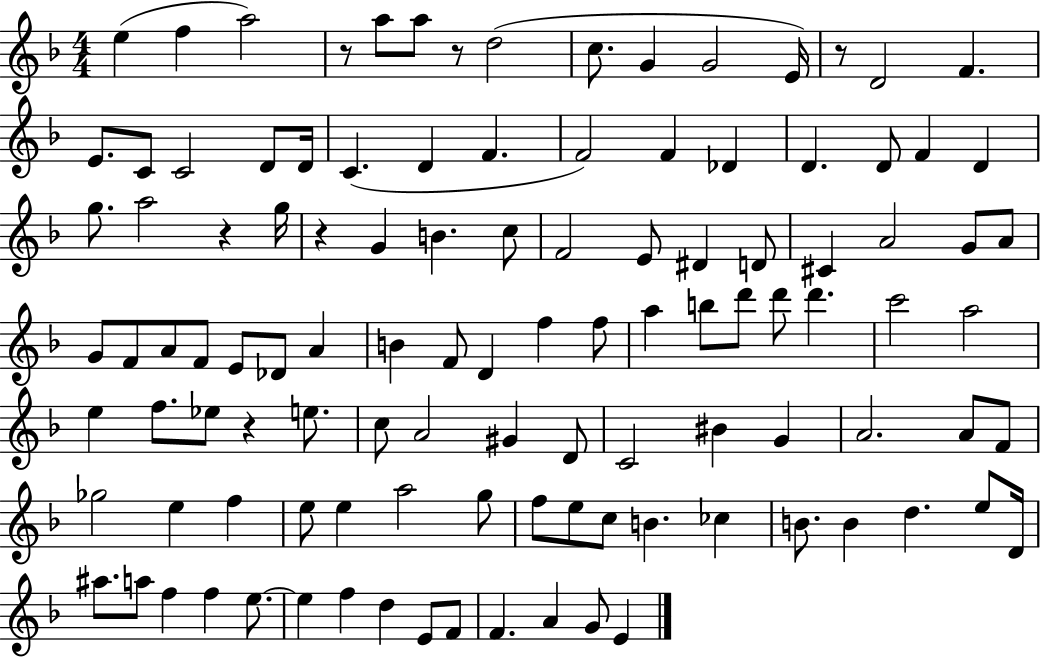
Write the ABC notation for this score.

X:1
T:
M:4/4
L:1/8
K:F
(e2 f2 a4) | z a a z (d4 | c3/2 G2 G4 E/2) | z D4 F3 |
E3/2 C C4 D D/2 | (C3 D2 F3 | F4) F2 _D2 | D3 D F2 D2 |
g3/2 a4 z2 g/2 | z2 G2 =B3 c | F4 E ^D2 =D | ^C2 A4 G A |
G F A F E _D A2 | =B2 F D2 f2 f | a2 =b d' d' d'3 | c'4 a4 |
e2 f3/2 _e z2 =e3/2 | c A4 ^G2 D | C4 ^B2 G2 | A6 A F |
_g4 e2 f2 | e e2 a4 g | f e c =B3 _c2 | =B3/2 =B2 d3 e D/2 |
^a3/2 =a f2 f2 e3/2- | e2 f2 d2 E F | F3 A2 G E2 |]